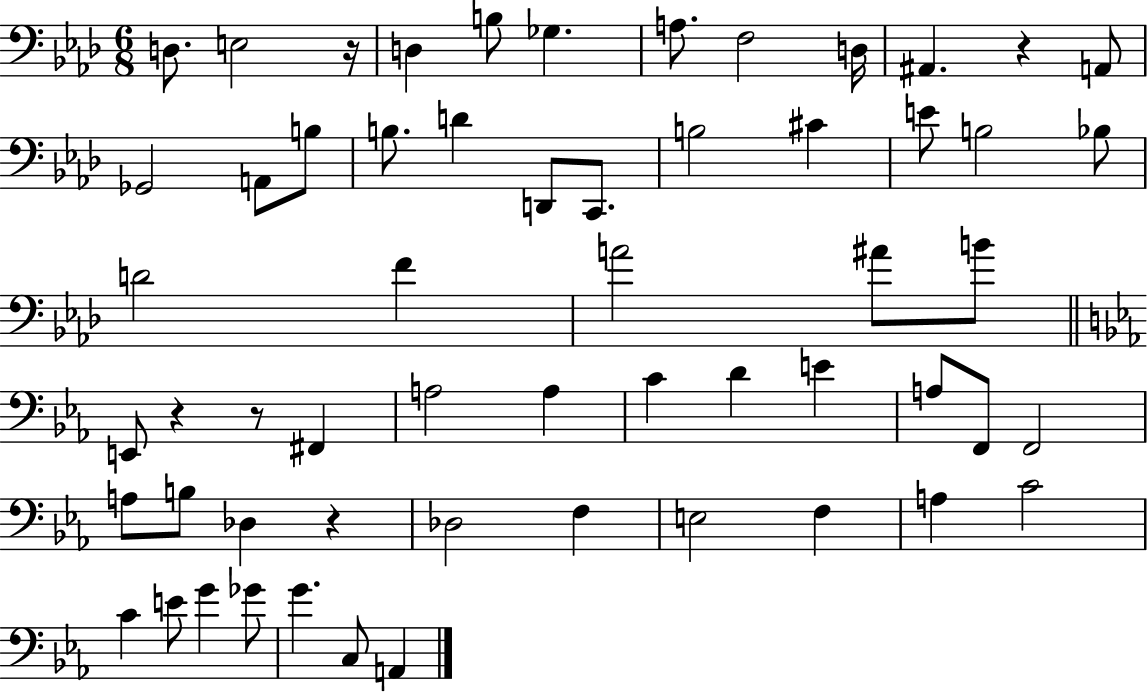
{
  \clef bass
  \numericTimeSignature
  \time 6/8
  \key aes \major
  d8. e2 r16 | d4 b8 ges4. | a8. f2 d16 | ais,4. r4 a,8 | \break ges,2 a,8 b8 | b8. d'4 d,8 c,8. | b2 cis'4 | e'8 b2 bes8 | \break d'2 f'4 | a'2 ais'8 b'8 | \bar "||" \break \key ees \major e,8 r4 r8 fis,4 | a2 a4 | c'4 d'4 e'4 | a8 f,8 f,2 | \break a8 b8 des4 r4 | des2 f4 | e2 f4 | a4 c'2 | \break c'4 e'8 g'4 ges'8 | g'4. c8 a,4 | \bar "|."
}